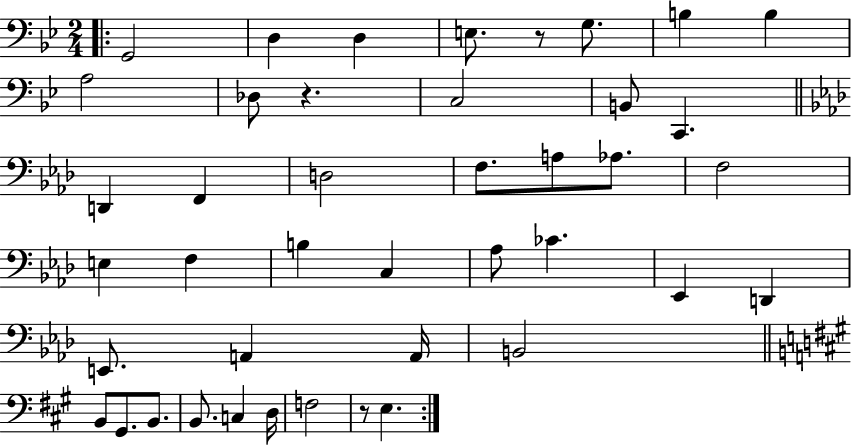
X:1
T:
M:2/4
L:1/8
K:Bb clef=bass
|: G,,4 | D,2 D,2 | =E,3/2 z G,3/2 | =B,2 =B,2 |
A,4 | _D, z3 | C,4 | =B,, C,,3 ||
K:Fm clef=bass
=D,,2 F,,2 | =D,4 | F,3/2 =A, _A,3/2 | F,4 |
=E,2 F,2 | =B,2 C,2 | A, _C3 | E,,2 =D,,2 |
=E,,3/2 =A,,2 =A,,/2 | =B,,4 ||
K:A clef=bass
B,, G,,3/2 B,,3/2 | B,,3/2 =C,2 D,/2 | =F,4 | z E,3 :|